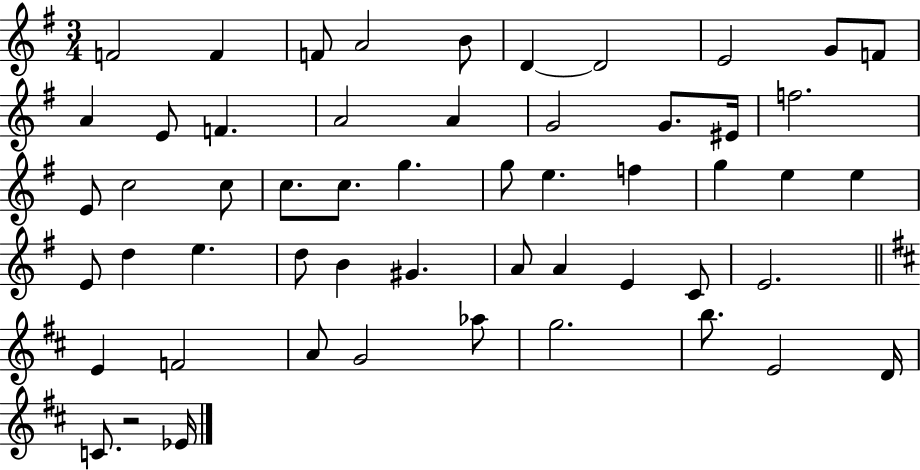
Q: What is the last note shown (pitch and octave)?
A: Eb4